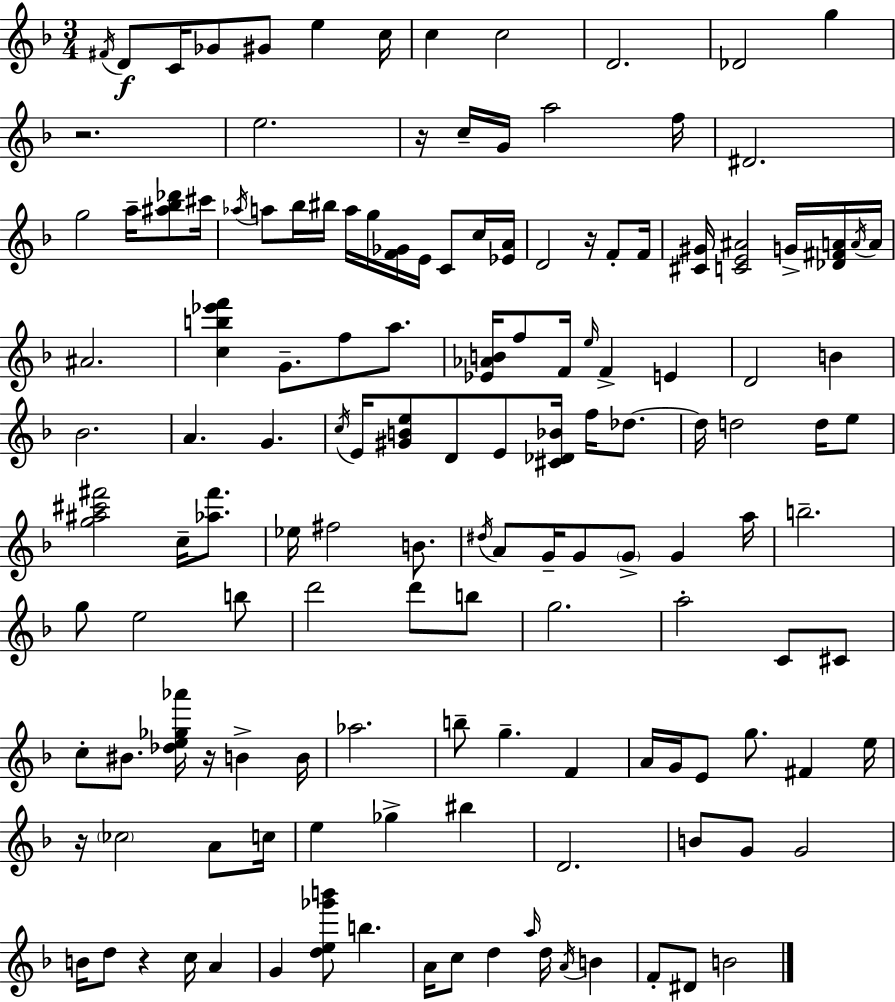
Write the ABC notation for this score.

X:1
T:
M:3/4
L:1/8
K:F
{/^F/2} !f!D C/2 _G ^G e2 c/2 | c2 c4 | D6 | _D4 g2 |
z6 | e6 | z/2 !tenuto!c/2 G/2 a4 f/2 | ^D6 |
g4 !tenuto!a/2 [^ab_d'] ^c'/2 | {/_a/2} =a b/2 ^b/2 =a/2 g/2 [F_G]/2 E/2 C c/2 [_E=A]/2 | D4 z/2 .F F/2 | [^C^G]/2 [=CE^A]4 !accent!=G/2 [_D^F=A]/2 {/=A/2} =A/2 |
^A6 | [c=b_e'f']2 !tenuto!G3/2 f a3/2 | [_E_A=B]/2 f F/2 {=e/2} !accent!F2 =E2 | D4 =B2 |
B6 | A3 G3 | {/c/2} E/2 [^G=Be] D E [^C_D_B]/2 f/2 _d3/2- | _d/2 =d4 =d/2 e |
[g^a^c'^f']4 !tenuto!=c/2 [_a^f']3/2 | _e/2 ^f4 =B3/2 | {/^d/2} A !tenuto!G/2 G !accent!G G2 a/2 | !tenuto!=b6 |
g e4 =b | d'4 d' =b | g6 | .a4 C ^C |
.c ^B3/2 [_de_g_a']/2 z/2 !accent!=B2 =B/2 | _a6 | !tenuto!=b !tenuto!g3 F2 | A/2 G/2 E g3/2 ^F2 e/2 |
z/2 _c4 A =c/2 | e2 !accent!_g2 ^b2 | D6 | =B G G4 |
=B/2 d z2 c/2 A2 | G2 [de_g'=b'] =b3 | A/2 c d2 {a/2} d/2 {/A/2} =B2 | .F ^D =B4 |]